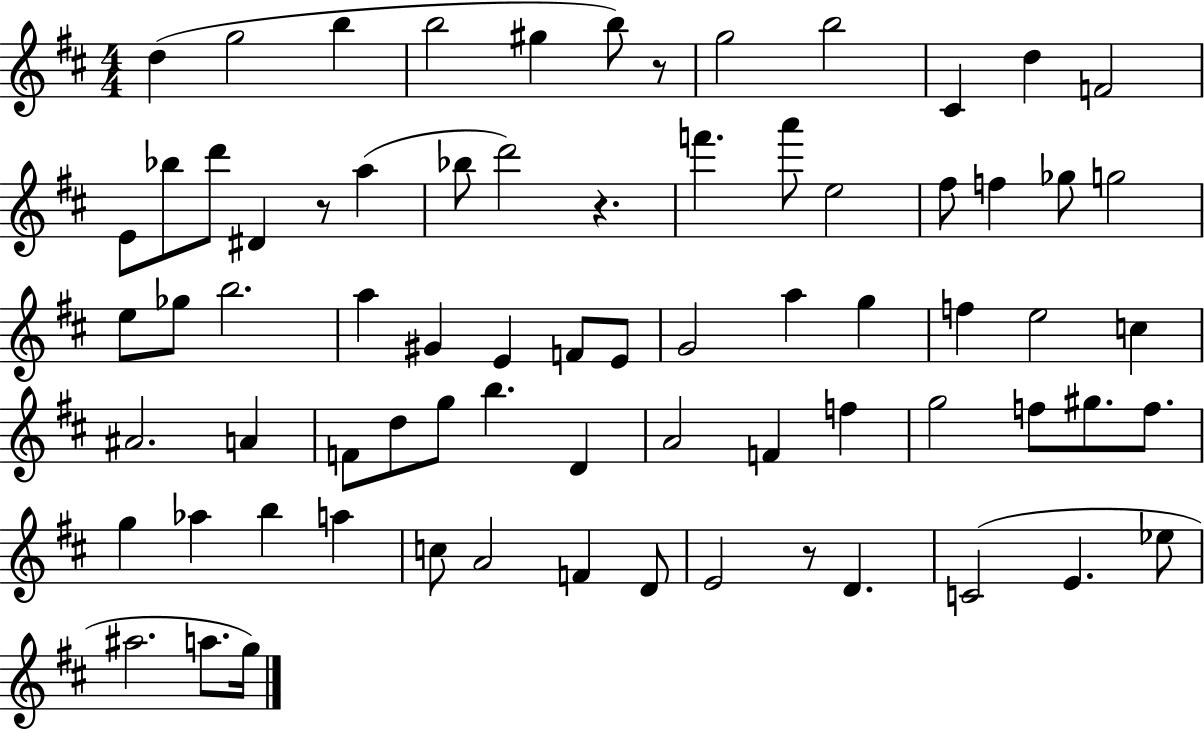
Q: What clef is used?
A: treble